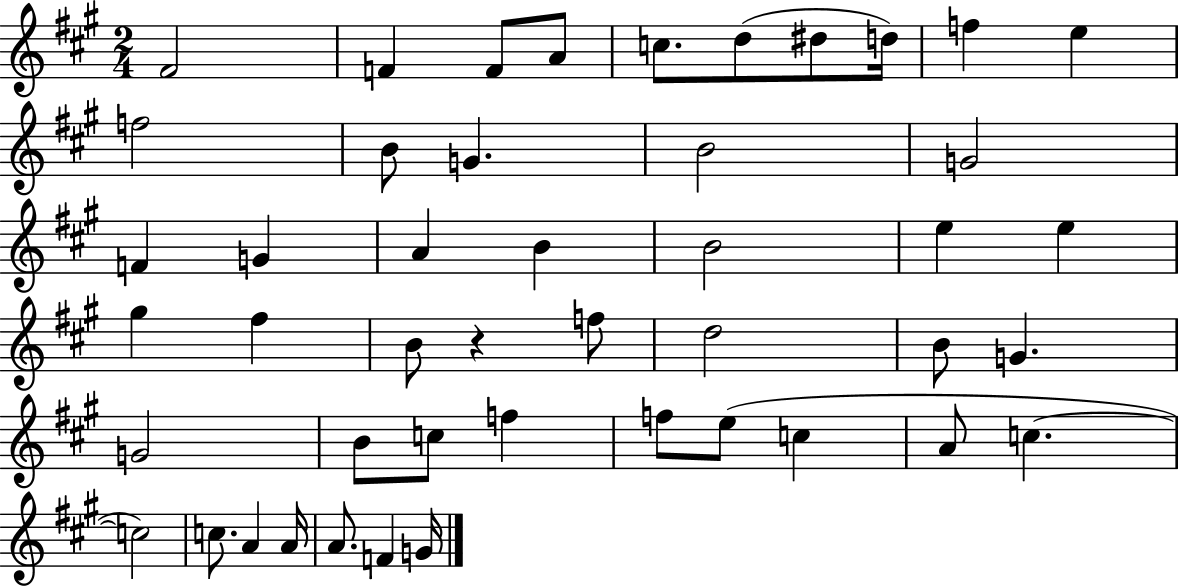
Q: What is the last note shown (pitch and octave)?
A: G4